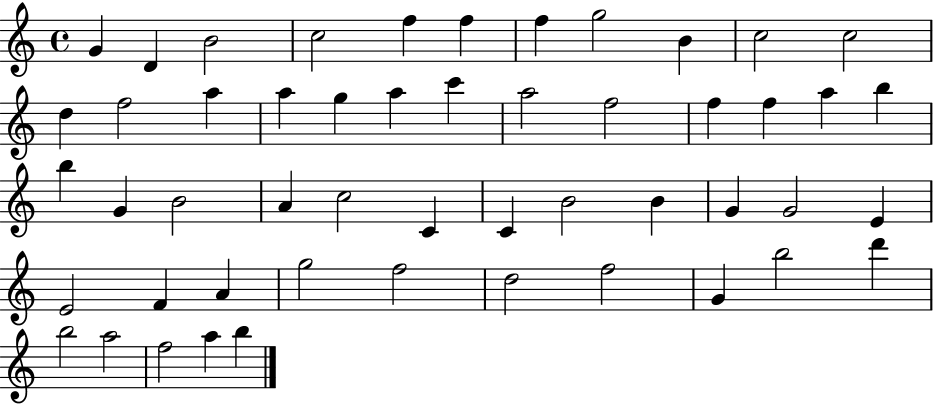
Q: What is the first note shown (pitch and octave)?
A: G4